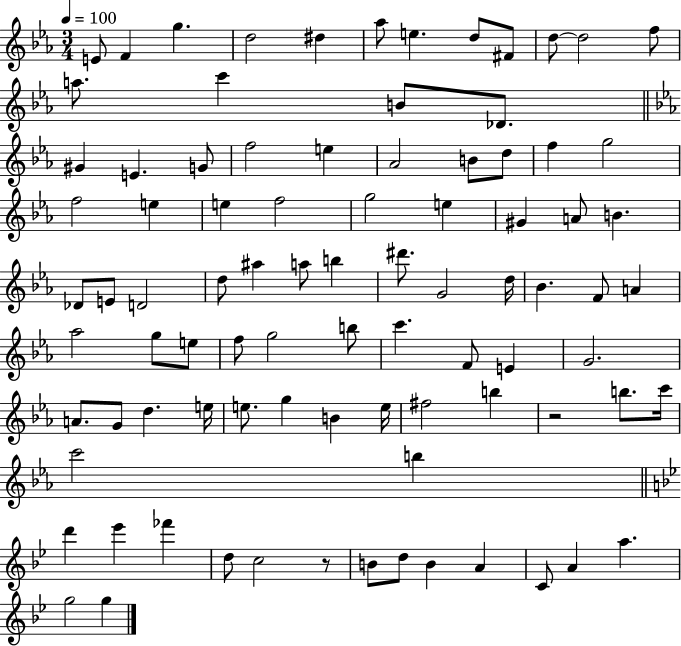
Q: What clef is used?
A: treble